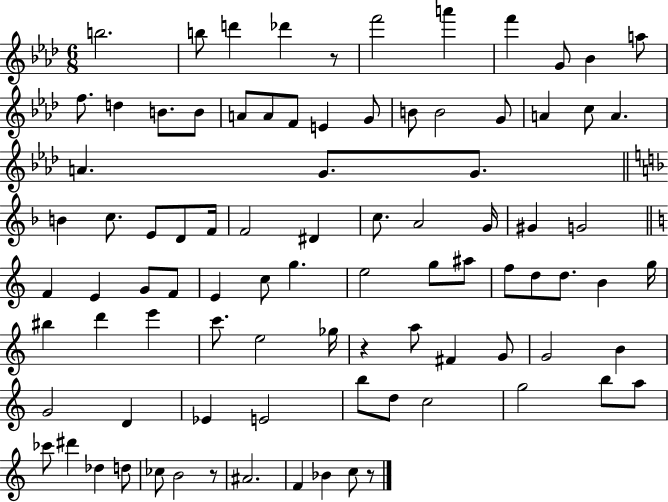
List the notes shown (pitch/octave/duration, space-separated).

B5/h. B5/e D6/q Db6/q R/e F6/h A6/q F6/q G4/e Bb4/q A5/e F5/e. D5/q B4/e. B4/e A4/e A4/e F4/e E4/q G4/e B4/e B4/h G4/e A4/q C5/e A4/q. A4/q. G4/e. G4/e. B4/q C5/e. E4/e D4/e F4/s F4/h D#4/q C5/e. A4/h G4/s G#4/q G4/h F4/q E4/q G4/e F4/e E4/q C5/e G5/q. E5/h G5/e A#5/e F5/e D5/e D5/e. B4/q G5/s B#5/q D6/q E6/q C6/e. E5/h Gb5/s R/q A5/e F#4/q G4/e G4/h B4/q G4/h D4/q Eb4/q E4/h B5/e D5/e C5/h G5/h B5/e A5/e Cb6/e D#6/q Db5/q D5/e Cb5/e B4/h R/e A#4/h. F4/q Bb4/q C5/e R/e